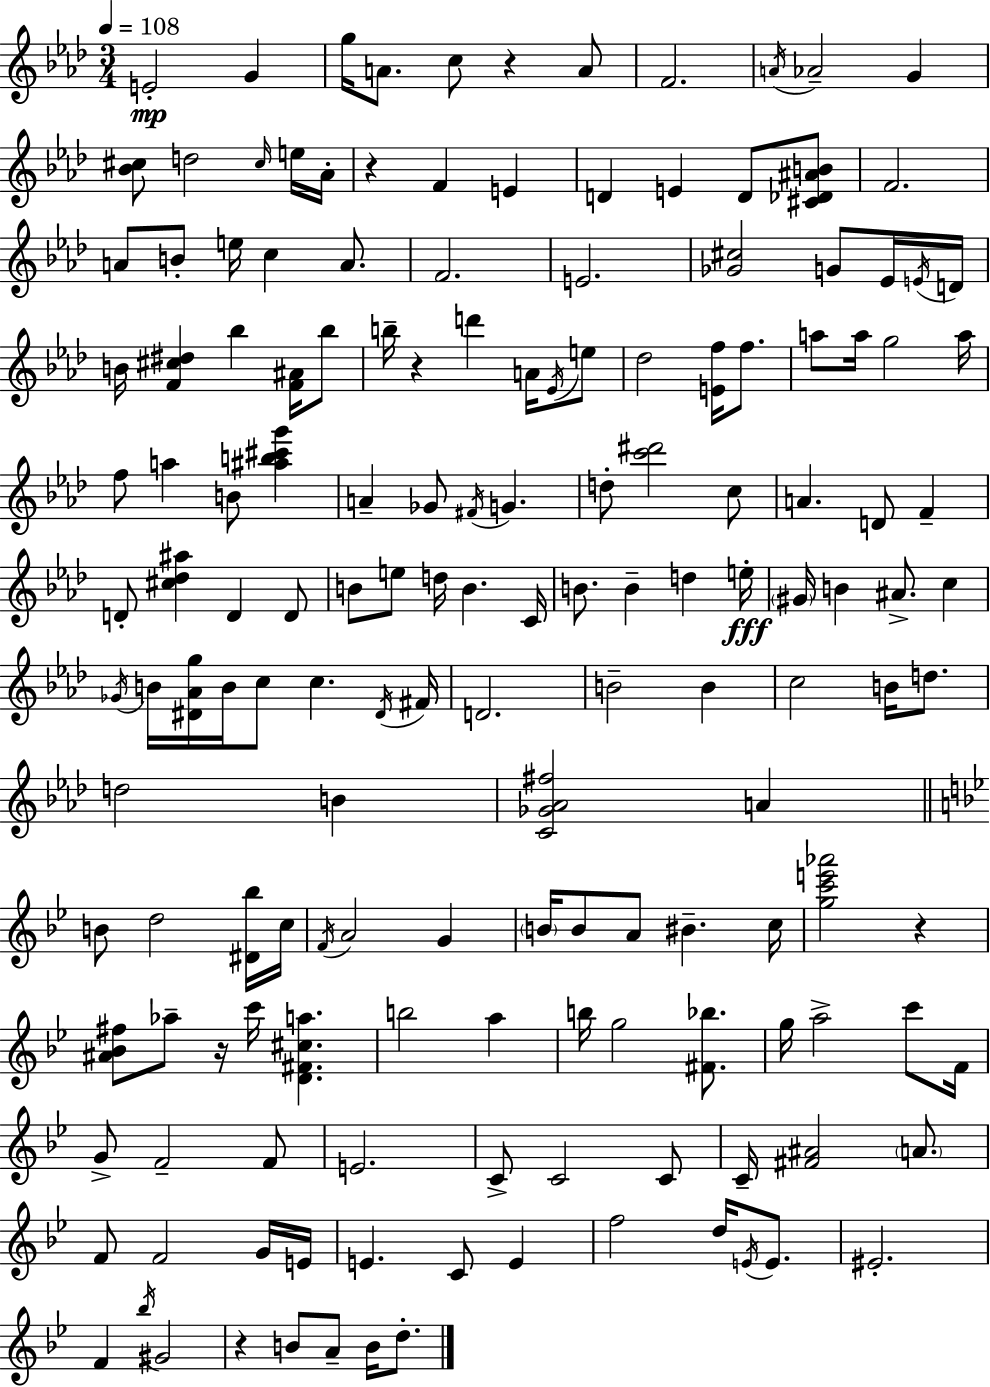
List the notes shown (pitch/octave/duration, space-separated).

E4/h G4/q G5/s A4/e. C5/e R/q A4/e F4/h. {A4/s} Ab4/h G4/q [Bb4,C#5]/e D5/h {C#5/s} E5/s Ab4/s R/q F4/q E4/q D4/q E4/q D4/e [C#4,Db4,A#4,B4]/e F4/h. A4/e B4/e E5/s C5/q A4/e. F4/h. E4/h. [Gb4,C#5]/h G4/e Eb4/s {E4/s} D4/s B4/s [F4,C#5,D#5]/q Bb5/q [F4,A#4]/s Bb5/e B5/s R/q D6/q A4/s {Eb4/s} E5/e Db5/h [E4,F5]/s F5/e. A5/e A5/s G5/h A5/s F5/e A5/q B4/e [A#5,B5,C#6,G6]/q A4/q Gb4/e {F#4/s} G4/q. D5/e [C6,D#6]/h C5/e A4/q. D4/e F4/q D4/e [C#5,Db5,A#5]/q D4/q D4/e B4/e E5/e D5/s B4/q. C4/s B4/e. B4/q D5/q E5/s G#4/s B4/q A#4/e. C5/q {Gb4/s} B4/s [D#4,Ab4,G5]/s B4/s C5/e C5/q. {D#4/s} F#4/s D4/h. B4/h B4/q C5/h B4/s D5/e. D5/h B4/q [C4,Gb4,Ab4,F#5]/h A4/q B4/e D5/h [D#4,Bb5]/s C5/s {F4/s} A4/h G4/q B4/s B4/e A4/e B#4/q. C5/s [G5,C6,E6,Ab6]/h R/q [A#4,Bb4,F#5]/e Ab5/e R/s C6/s [D4,F#4,C#5,A5]/q. B5/h A5/q B5/s G5/h [F#4,Bb5]/e. G5/s A5/h C6/e F4/s G4/e F4/h F4/e E4/h. C4/e C4/h C4/e C4/s [F#4,A#4]/h A4/e. F4/e F4/h G4/s E4/s E4/q. C4/e E4/q F5/h D5/s {E4/s} E4/e. E#4/h. F4/q {Bb5/s} G#4/h R/q B4/e A4/e B4/s D5/e.